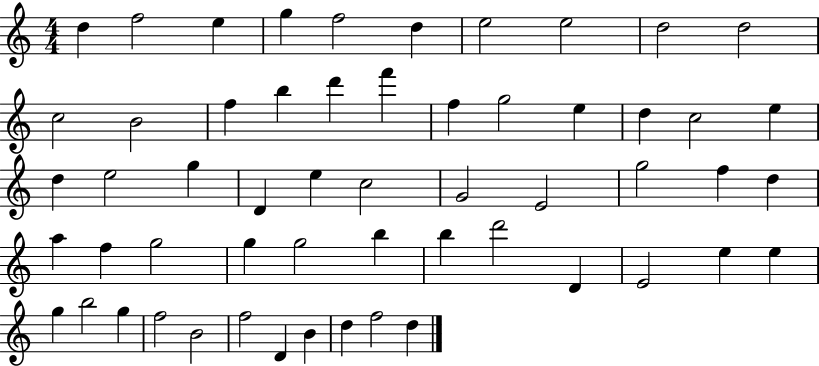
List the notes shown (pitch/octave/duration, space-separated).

D5/q F5/h E5/q G5/q F5/h D5/q E5/h E5/h D5/h D5/h C5/h B4/h F5/q B5/q D6/q F6/q F5/q G5/h E5/q D5/q C5/h E5/q D5/q E5/h G5/q D4/q E5/q C5/h G4/h E4/h G5/h F5/q D5/q A5/q F5/q G5/h G5/q G5/h B5/q B5/q D6/h D4/q E4/h E5/q E5/q G5/q B5/h G5/q F5/h B4/h F5/h D4/q B4/q D5/q F5/h D5/q